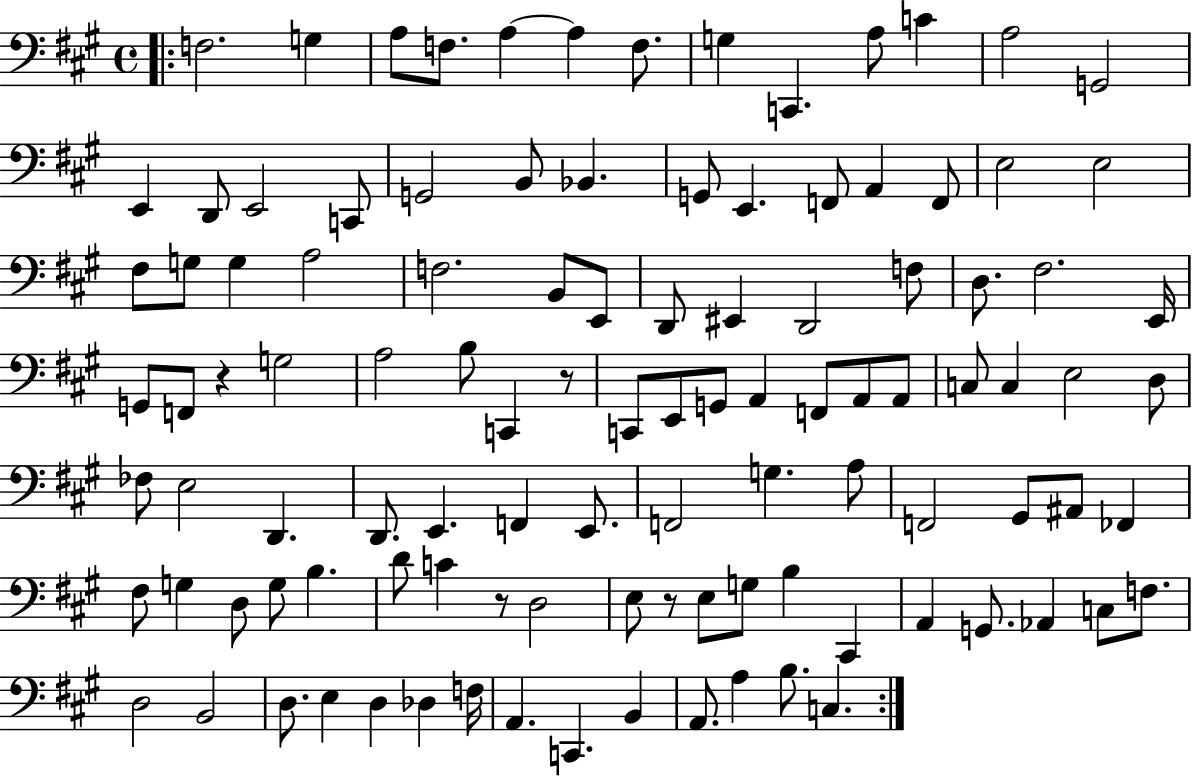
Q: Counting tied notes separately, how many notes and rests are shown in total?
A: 108